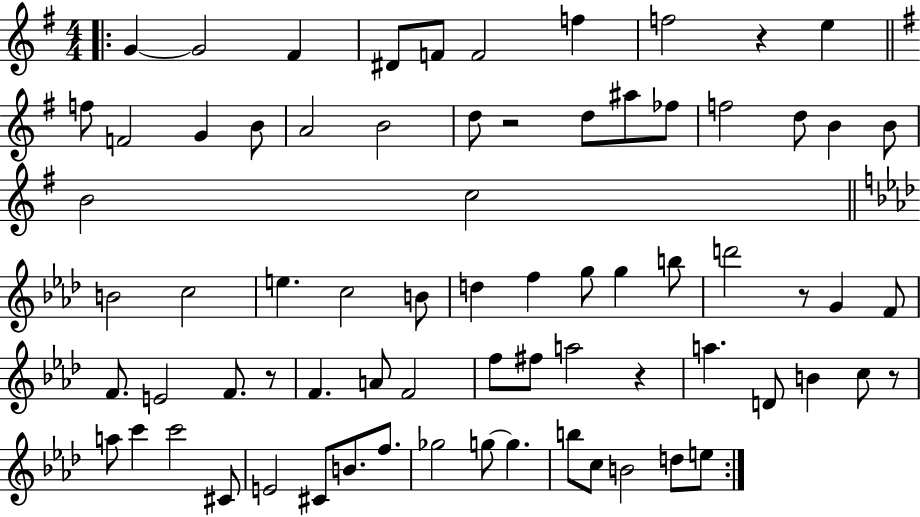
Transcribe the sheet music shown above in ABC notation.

X:1
T:
M:4/4
L:1/8
K:G
|: G2- G4 F2 | ^D =F =F4 =f2 | =f4 z2 e2 ||
K:Em
=f =F4 G2 B | A4 B4 | d z4 d ^a _f | =f4 d B2 B |
B4 c4 ||
K:Ab
=B4 c4 | =e3 c4 =B | =d2 f2 g g2 =b | =d'4 z G2 F |
F3/2 =E4 F3/2 z | F3 =A F4 | f ^f =a4 z2 | =a3 =D =B2 c z |
=a c'2 c'4 ^C | =E4 ^C =B3/2 f3/2 | _g4 =g- =g3 | =b c =B4 =d =e :|